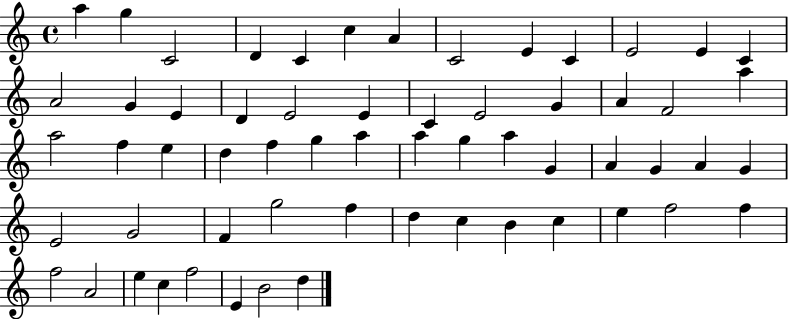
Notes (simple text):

A5/q G5/q C4/h D4/q C4/q C5/q A4/q C4/h E4/q C4/q E4/h E4/q C4/q A4/h G4/q E4/q D4/q E4/h E4/q C4/q E4/h G4/q A4/q F4/h A5/q A5/h F5/q E5/q D5/q F5/q G5/q A5/q A5/q G5/q A5/q G4/q A4/q G4/q A4/q G4/q E4/h G4/h F4/q G5/h F5/q D5/q C5/q B4/q C5/q E5/q F5/h F5/q F5/h A4/h E5/q C5/q F5/h E4/q B4/h D5/q